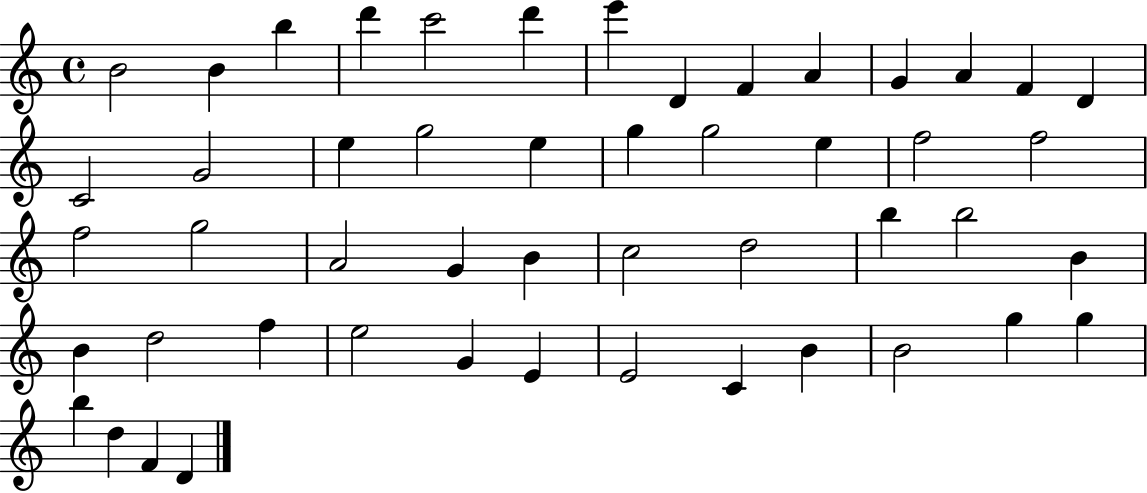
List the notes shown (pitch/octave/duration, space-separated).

B4/h B4/q B5/q D6/q C6/h D6/q E6/q D4/q F4/q A4/q G4/q A4/q F4/q D4/q C4/h G4/h E5/q G5/h E5/q G5/q G5/h E5/q F5/h F5/h F5/h G5/h A4/h G4/q B4/q C5/h D5/h B5/q B5/h B4/q B4/q D5/h F5/q E5/h G4/q E4/q E4/h C4/q B4/q B4/h G5/q G5/q B5/q D5/q F4/q D4/q